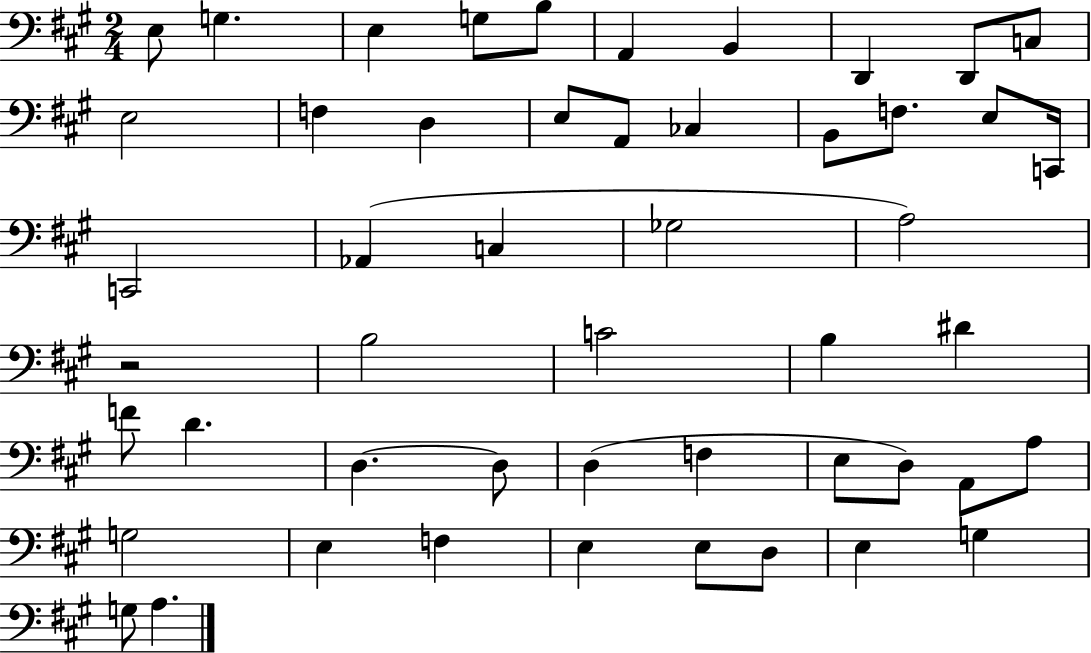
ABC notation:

X:1
T:
M:2/4
L:1/8
K:A clef=bass
E, =G,3 | E,2 =G, B, | A,,2 B,,2 | D,,2 D,, =C, |
E,4 | =F,2 D,2 | E, A,, _C,2 | B,, =F,3/2 E, =C,,/2 |
=C,,4 | (_A,,2 =C,2 | _G,4 | A,4) |
z4 | B,4 | =C4 | B,2 ^D2 |
=F D3 | D,3- D, | (D,2 =F,2 | E, D,) A,, A, |
=G,4 | E,2 =F,2 | E,2 E, D, | E,2 =G,2 |
=G, A,3 |]